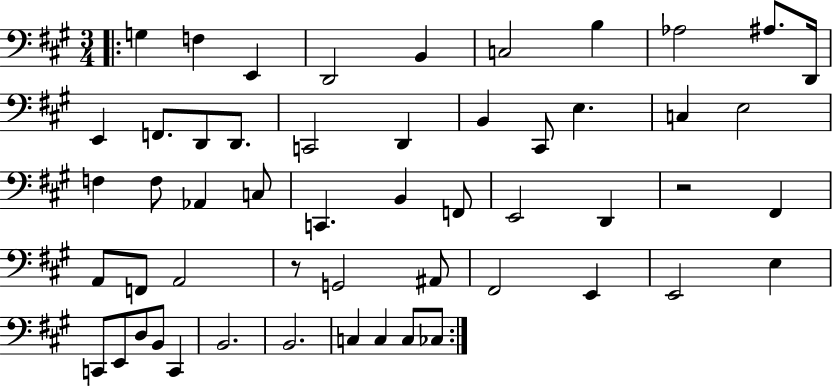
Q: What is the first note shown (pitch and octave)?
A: G3